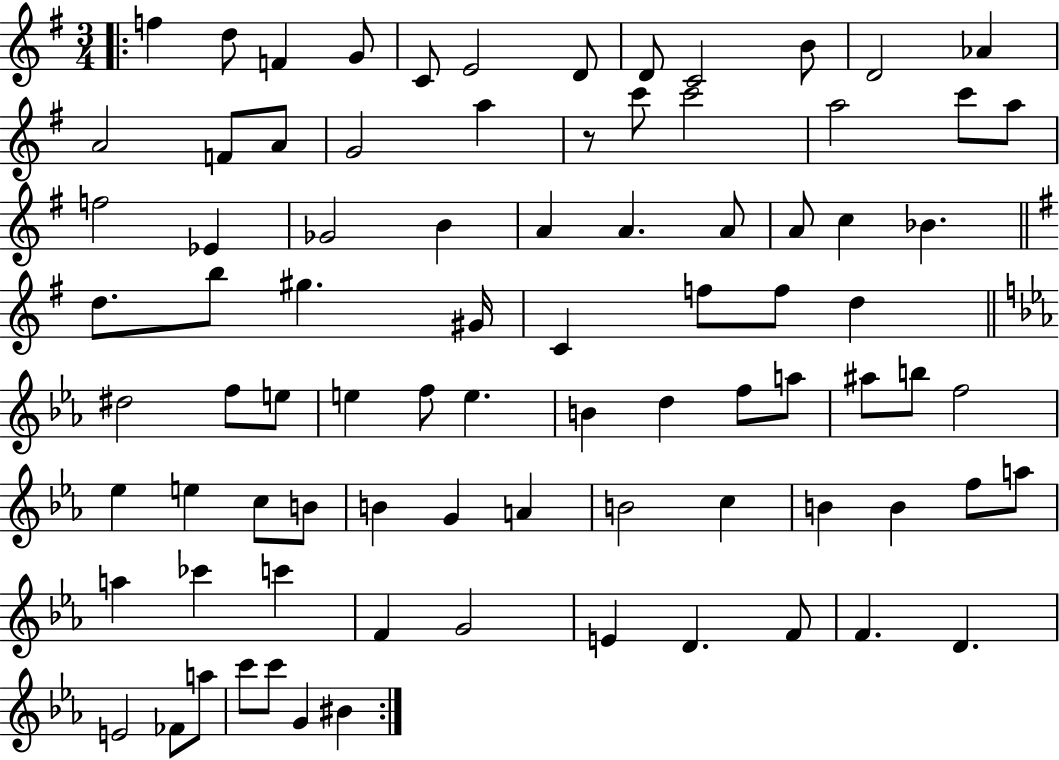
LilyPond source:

{
  \clef treble
  \numericTimeSignature
  \time 3/4
  \key g \major
  \repeat volta 2 { \bar ".|:" f''4 d''8 f'4 g'8 | c'8 e'2 d'8 | d'8 c'2 b'8 | d'2 aes'4 | \break a'2 f'8 a'8 | g'2 a''4 | r8 c'''8 c'''2 | a''2 c'''8 a''8 | \break f''2 ees'4 | ges'2 b'4 | a'4 a'4. a'8 | a'8 c''4 bes'4. | \break \bar "||" \break \key g \major d''8. b''8 gis''4. gis'16 | c'4 f''8 f''8 d''4 | \bar "||" \break \key c \minor dis''2 f''8 e''8 | e''4 f''8 e''4. | b'4 d''4 f''8 a''8 | ais''8 b''8 f''2 | \break ees''4 e''4 c''8 b'8 | b'4 g'4 a'4 | b'2 c''4 | b'4 b'4 f''8 a''8 | \break a''4 ces'''4 c'''4 | f'4 g'2 | e'4 d'4. f'8 | f'4. d'4. | \break e'2 fes'8 a''8 | c'''8 c'''8 g'4 bis'4 | }
}